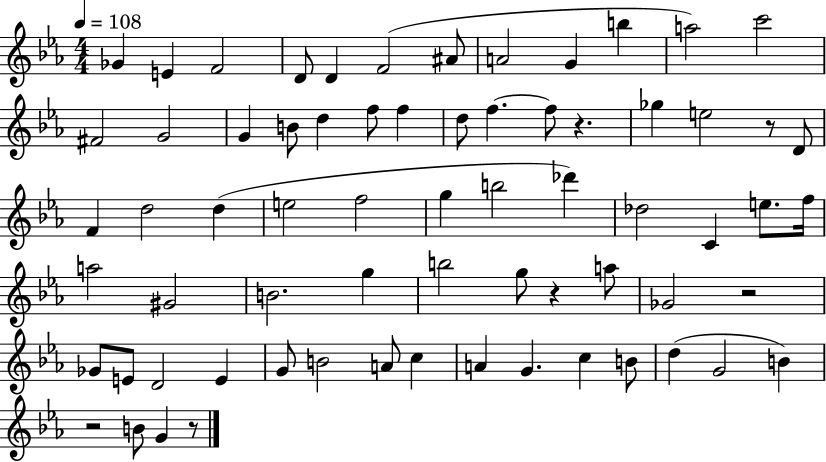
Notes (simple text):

Gb4/q E4/q F4/h D4/e D4/q F4/h A#4/e A4/h G4/q B5/q A5/h C6/h F#4/h G4/h G4/q B4/e D5/q F5/e F5/q D5/e F5/q. F5/e R/q. Gb5/q E5/h R/e D4/e F4/q D5/h D5/q E5/h F5/h G5/q B5/h Db6/q Db5/h C4/q E5/e. F5/s A5/h G#4/h B4/h. G5/q B5/h G5/e R/q A5/e Gb4/h R/h Gb4/e E4/e D4/h E4/q G4/e B4/h A4/e C5/q A4/q G4/q. C5/q B4/e D5/q G4/h B4/q R/h B4/e G4/q R/e